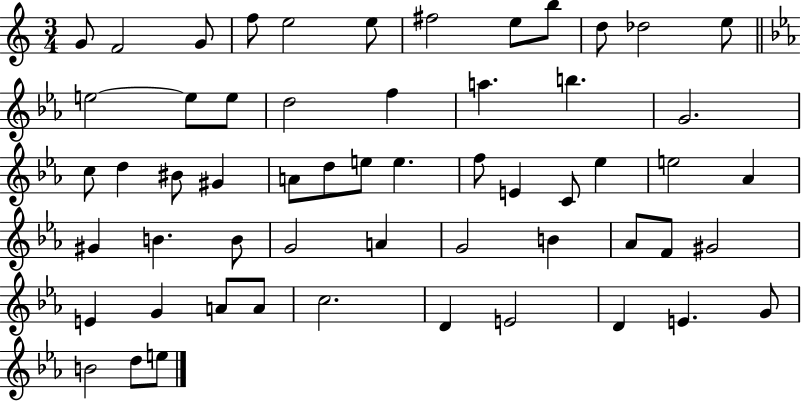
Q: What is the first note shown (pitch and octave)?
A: G4